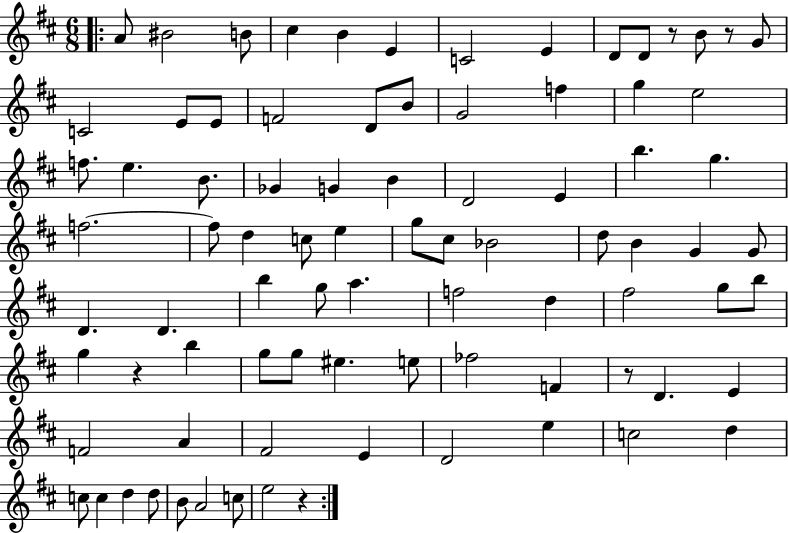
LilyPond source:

{
  \clef treble
  \numericTimeSignature
  \time 6/8
  \key d \major
  \repeat volta 2 { \bar ".|:" a'8 bis'2 b'8 | cis''4 b'4 e'4 | c'2 e'4 | d'8 d'8 r8 b'8 r8 g'8 | \break c'2 e'8 e'8 | f'2 d'8 b'8 | g'2 f''4 | g''4 e''2 | \break f''8. e''4. b'8. | ges'4 g'4 b'4 | d'2 e'4 | b''4. g''4. | \break f''2.~ | f''8 d''4 c''8 e''4 | g''8 cis''8 bes'2 | d''8 b'4 g'4 g'8 | \break d'4. d'4. | b''4 g''8 a''4. | f''2 d''4 | fis''2 g''8 b''8 | \break g''4 r4 b''4 | g''8 g''8 eis''4. e''8 | fes''2 f'4 | r8 d'4. e'4 | \break f'2 a'4 | fis'2 e'4 | d'2 e''4 | c''2 d''4 | \break c''8 c''4 d''4 d''8 | b'8 a'2 c''8 | e''2 r4 | }
}